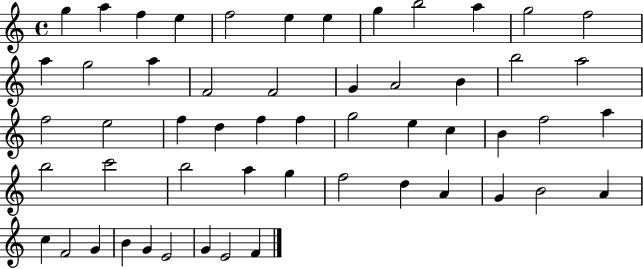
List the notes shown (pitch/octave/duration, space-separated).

G5/q A5/q F5/q E5/q F5/h E5/q E5/q G5/q B5/h A5/q G5/h F5/h A5/q G5/h A5/q F4/h F4/h G4/q A4/h B4/q B5/h A5/h F5/h E5/h F5/q D5/q F5/q F5/q G5/h E5/q C5/q B4/q F5/h A5/q B5/h C6/h B5/h A5/q G5/q F5/h D5/q A4/q G4/q B4/h A4/q C5/q F4/h G4/q B4/q G4/q E4/h G4/q E4/h F4/q